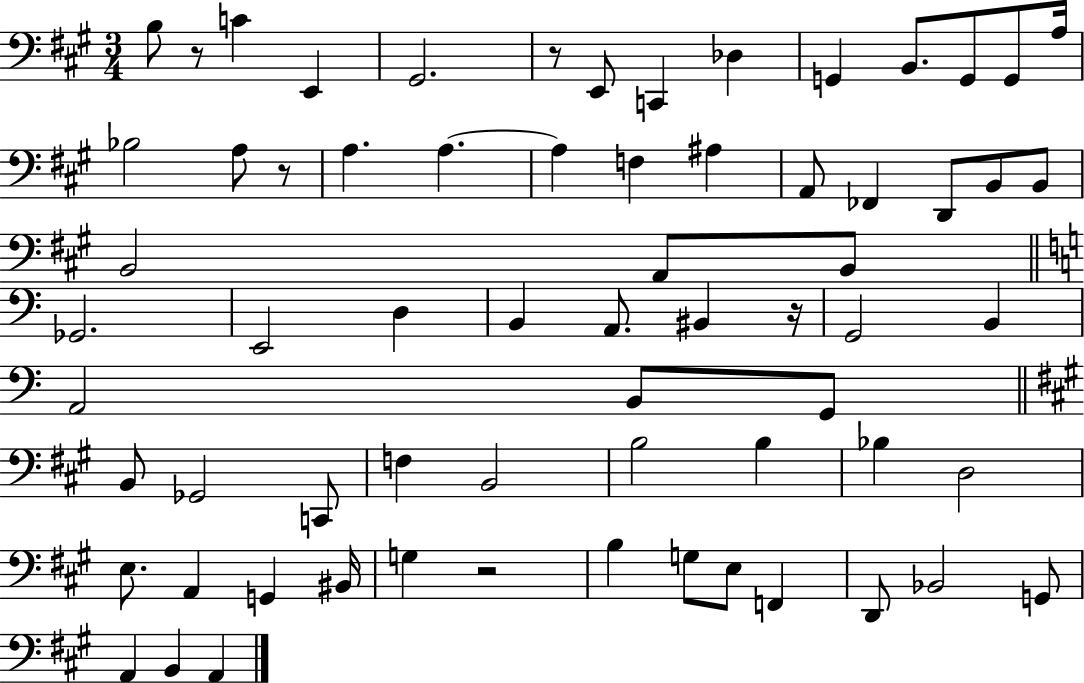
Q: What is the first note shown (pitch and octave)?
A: B3